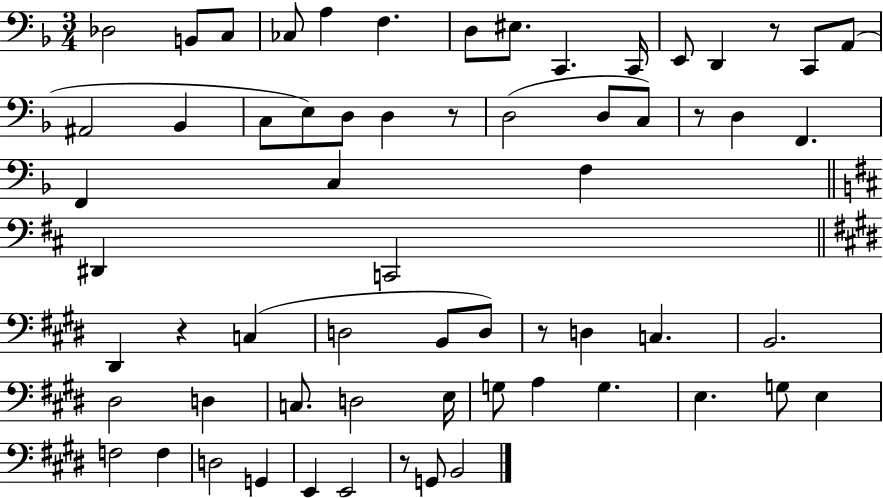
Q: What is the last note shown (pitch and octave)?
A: B2